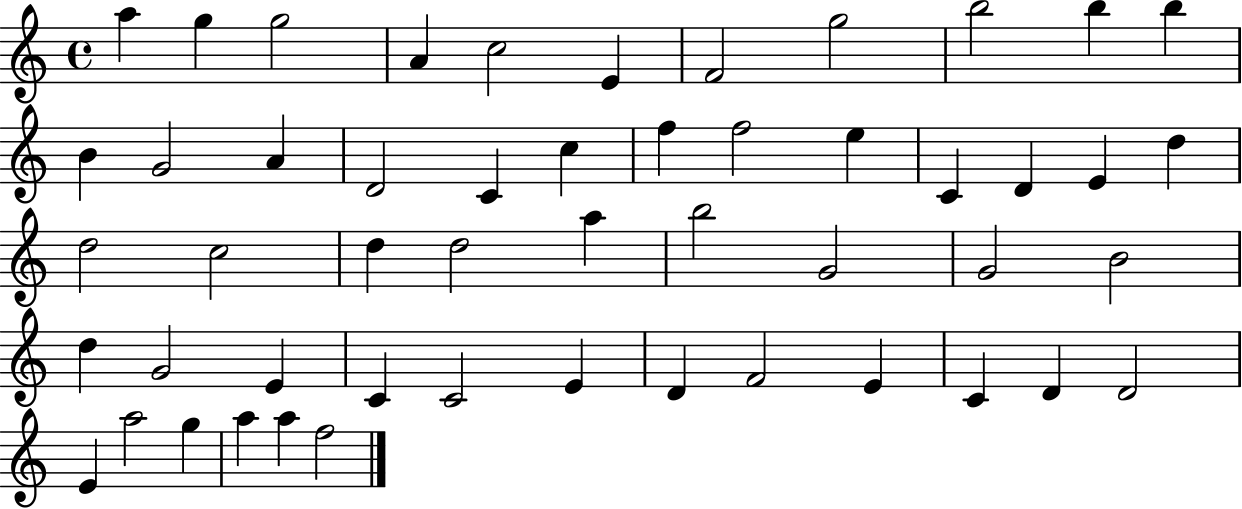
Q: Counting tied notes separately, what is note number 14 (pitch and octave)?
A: A4